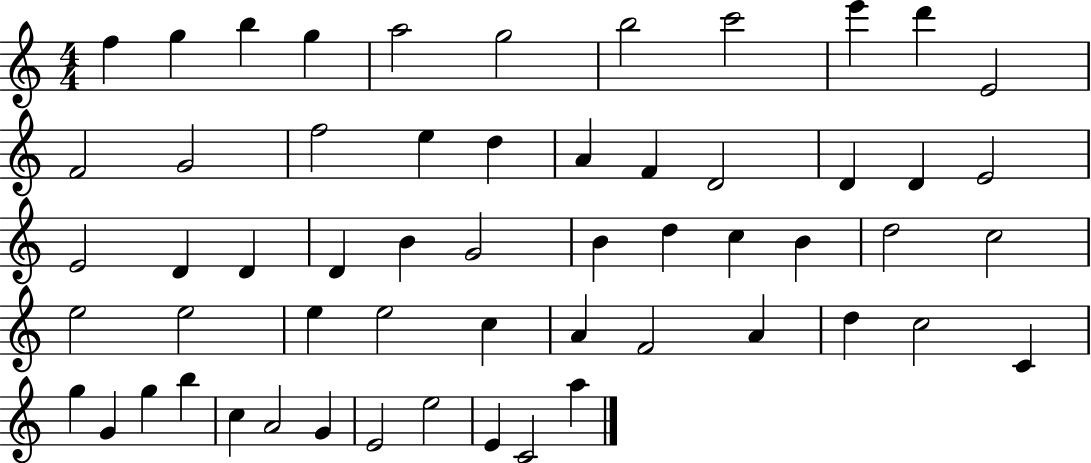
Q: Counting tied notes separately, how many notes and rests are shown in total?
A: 57